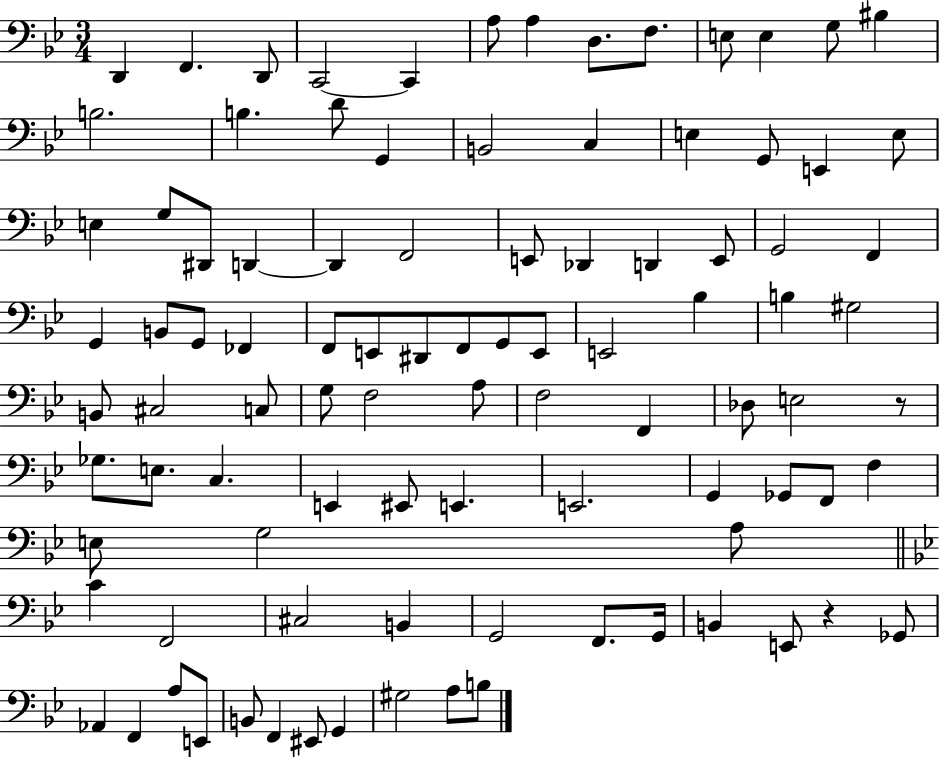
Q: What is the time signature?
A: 3/4